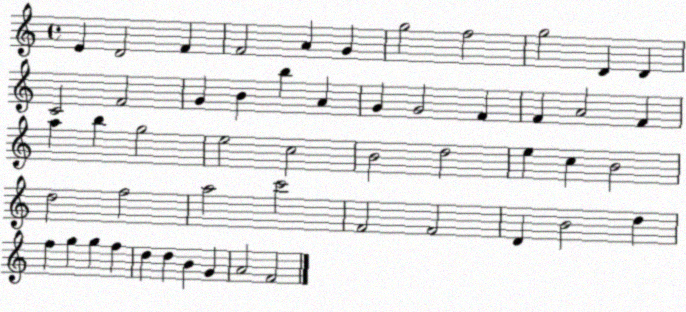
X:1
T:
M:C
L:1/8
K:C
E2 D4 F2 | F4 A2 G2 | g4 f4 | g4 D2 D2 |
C4 F4 | G2 B2 b2 A2 | G2 G4 F2 | F2 A4 F2 |
a2 b2 g4 | e4 c4 | B4 d4 | e2 c2 B4 |
d4 f4 | a4 c'4 | F4 F4 | D2 B4 d2 |
f2 g2 g2 f2 | d2 d2 B2 G2 | A4 F4 |]